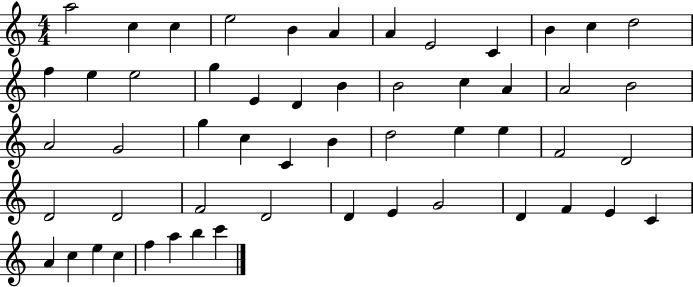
X:1
T:
M:4/4
L:1/8
K:C
a4 c2 c2 | e4 B2 A2 | A2 E4 C2 | B2 c2 d4 |
f2 e2 e4 | g2 E2 D2 B2 | B4 c2 A2 | A4 B4 |
A4 G4 | g2 c2 C2 B2 | d4 e2 e2 | F4 D4 |
D4 D4 | F4 D4 | D2 E2 G4 | D2 F2 E2 C2 |
A2 c2 e2 c2 | f2 a2 b2 c'2 |]